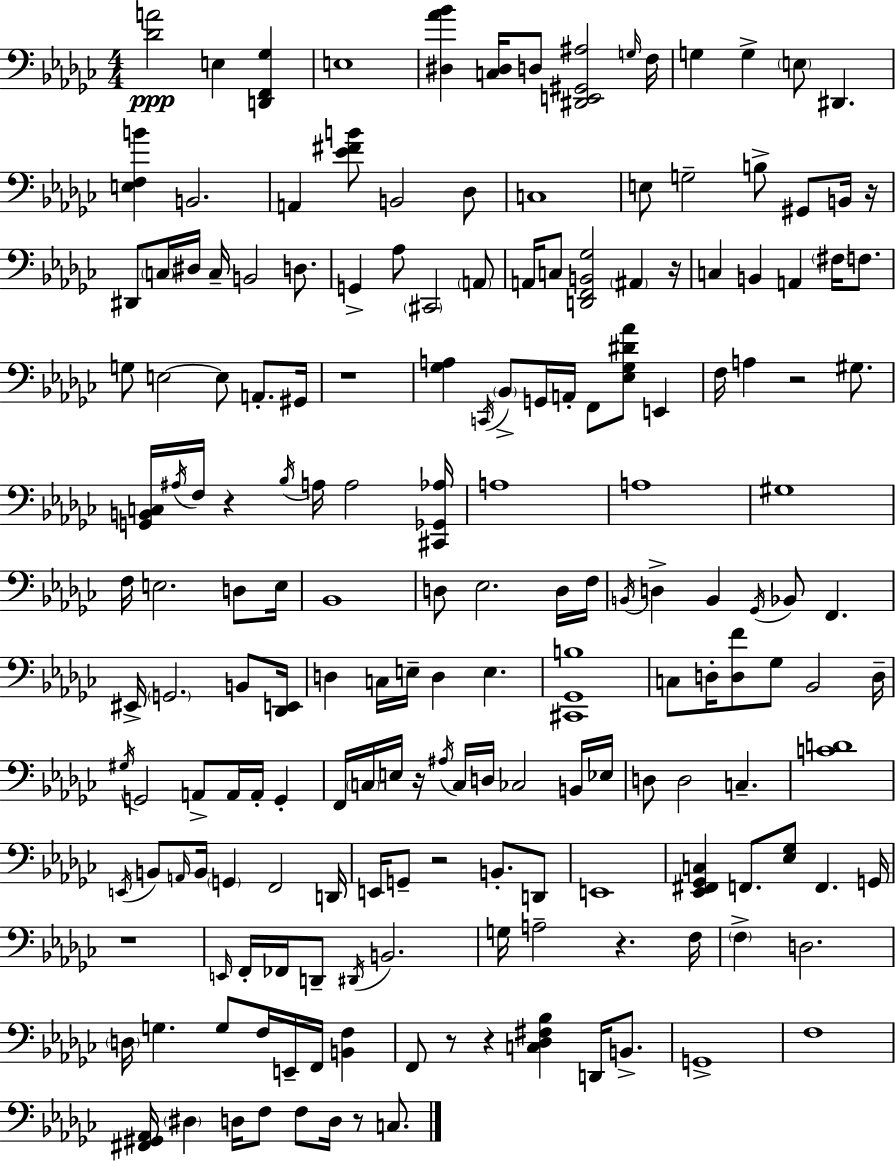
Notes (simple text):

[Db4,A4]/h E3/q [D2,F2,Gb3]/q E3/w [D#3,Ab4,Bb4]/q [C3,D#3]/s D3/e [D#2,E2,G#2,A#3]/h {G3/s} F3/s G3/q G3/q E3/e D#2/q. [E3,F3,B4]/q B2/h. A2/q [Eb4,F#4,B4]/e B2/h Db3/e C3/w E3/e G3/h B3/e G#2/e B2/s R/s D#2/e C3/s D#3/s C3/s B2/h D3/e. G2/q Ab3/e C#2/h A2/e A2/s C3/e [D2,F2,B2,Gb3]/h A#2/q R/s C3/q B2/q A2/q F#3/s F3/e. G3/e E3/h E3/e A2/e. G#2/s R/w [Gb3,A3]/q {C2/s} Bb2/e G2/s A2/s F2/e [Eb3,Gb3,D#4,Ab4]/e E2/q F3/s A3/q R/h G#3/e. [G2,B2,C3]/s {A#3/s} F3/s R/q {Bb3/s} A3/s A3/h [C#2,Gb2,Ab3]/s A3/w A3/w G#3/w F3/s E3/h. D3/e E3/s Bb2/w D3/e Eb3/h. D3/s F3/s {B2/s} D3/q B2/q {Gb2/s} Bb2/e F2/q. E#2/s G2/h. B2/e [Db2,E2]/s D3/q C3/s E3/s D3/q E3/q. [C#2,Gb2,B3]/w C3/e D3/s [D3,F4]/e Gb3/e Bb2/h D3/s {G#3/s} G2/h A2/e A2/s A2/s G2/q F2/s C3/s E3/s R/s {A#3/s} C3/s D3/s Cb3/h B2/s Eb3/s D3/e D3/h C3/q. [C4,D4]/w {E2/s} B2/e {A2/s} B2/s G2/q F2/h D2/s E2/s G2/e R/h B2/e. D2/e E2/w [Eb2,F#2,Gb2,C3]/q F2/e. [Eb3,Gb3]/e F2/q. G2/s R/w {E2/s} F2/s Fb2/s D2/e {D#2/s} B2/h. G3/s A3/h R/q. F3/s F3/q D3/h. D3/s G3/q. G3/e F3/s E2/s F2/s [B2,F3]/q F2/e R/e R/q [C3,Db3,F#3,Bb3]/q D2/s B2/e. G2/w F3/w [F#2,G#2,Ab2]/s D#3/q D3/s F3/e F3/e D3/s R/e C3/e.